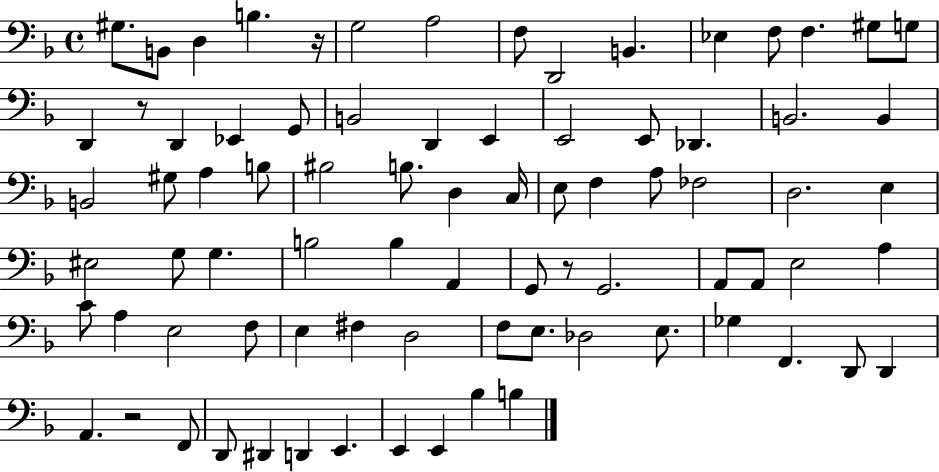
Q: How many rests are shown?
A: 4